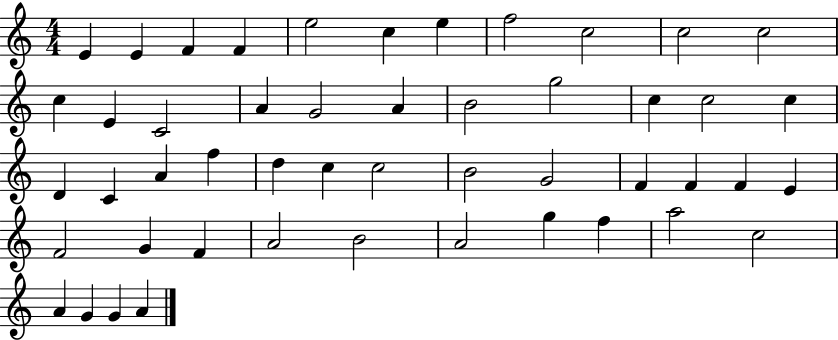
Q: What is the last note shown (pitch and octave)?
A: A4